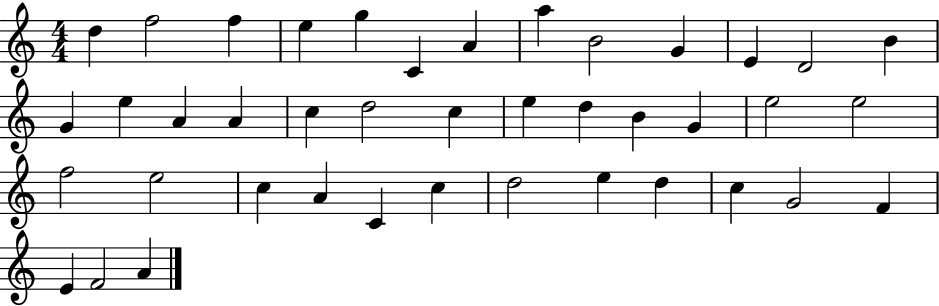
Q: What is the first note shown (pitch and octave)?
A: D5